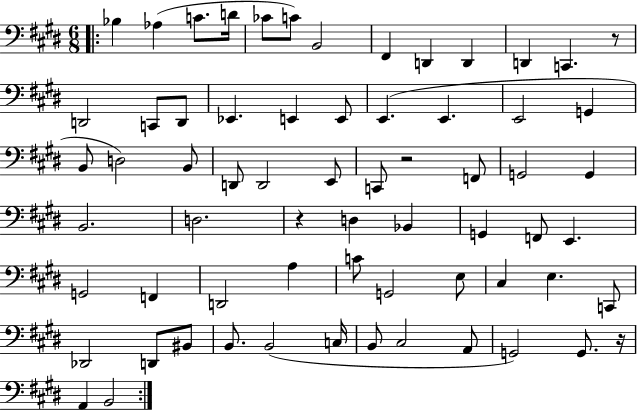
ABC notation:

X:1
T:
M:6/8
L:1/8
K:E clef=bass
|: _B,2 (_A,2 =C3/2 =D/2 | _C =C) B,,4 | F,,2 =D,,2 =D,,2 | =D,,2 =C,,3 z |
=D,,4 =C,, =D,, | _E,,3 =E,,2 =E,, | (E,,3 E,,3 | E,,4 =G,,2 |
B,, =D,4) B,, | =D,, =D,,4 E,, | =C,, z4 =F,, | =G,,4 =G,,2 |
B,,6 | =D,6 | z2 =D,2 _B,,2 | =G,,2 =F,, E,,3 |
=G,,4 =F,,2 | =D,,4 A,2 | =C =G,,4 E, | C,2 E,3 =C,, |
_D,,4 =D,, ^B,, | B,,3/2 (B,,4 =C,/2 | B,, C,4 A,, | =G,,4) =G,,3/2 z/2 |
A,,2 B,,4 :|